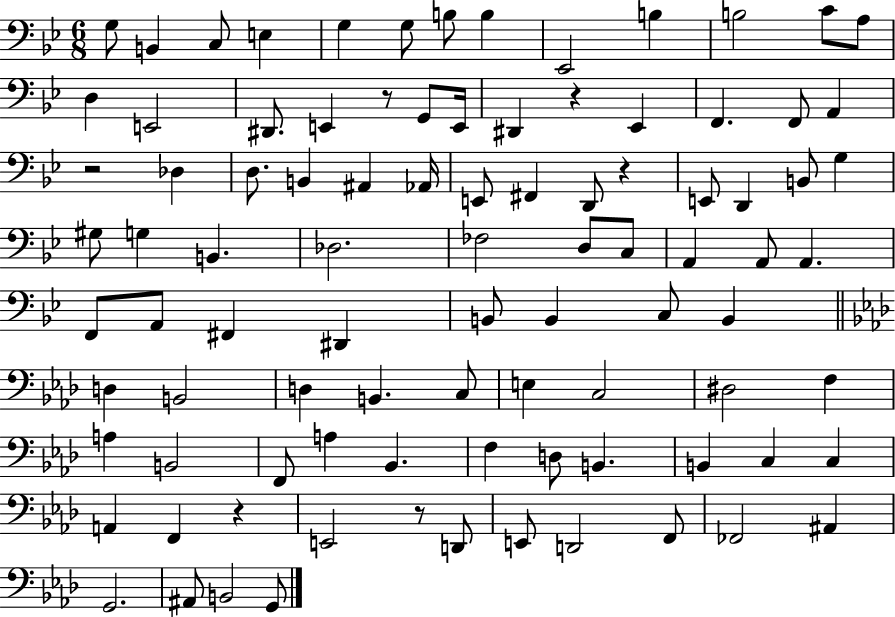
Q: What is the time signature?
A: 6/8